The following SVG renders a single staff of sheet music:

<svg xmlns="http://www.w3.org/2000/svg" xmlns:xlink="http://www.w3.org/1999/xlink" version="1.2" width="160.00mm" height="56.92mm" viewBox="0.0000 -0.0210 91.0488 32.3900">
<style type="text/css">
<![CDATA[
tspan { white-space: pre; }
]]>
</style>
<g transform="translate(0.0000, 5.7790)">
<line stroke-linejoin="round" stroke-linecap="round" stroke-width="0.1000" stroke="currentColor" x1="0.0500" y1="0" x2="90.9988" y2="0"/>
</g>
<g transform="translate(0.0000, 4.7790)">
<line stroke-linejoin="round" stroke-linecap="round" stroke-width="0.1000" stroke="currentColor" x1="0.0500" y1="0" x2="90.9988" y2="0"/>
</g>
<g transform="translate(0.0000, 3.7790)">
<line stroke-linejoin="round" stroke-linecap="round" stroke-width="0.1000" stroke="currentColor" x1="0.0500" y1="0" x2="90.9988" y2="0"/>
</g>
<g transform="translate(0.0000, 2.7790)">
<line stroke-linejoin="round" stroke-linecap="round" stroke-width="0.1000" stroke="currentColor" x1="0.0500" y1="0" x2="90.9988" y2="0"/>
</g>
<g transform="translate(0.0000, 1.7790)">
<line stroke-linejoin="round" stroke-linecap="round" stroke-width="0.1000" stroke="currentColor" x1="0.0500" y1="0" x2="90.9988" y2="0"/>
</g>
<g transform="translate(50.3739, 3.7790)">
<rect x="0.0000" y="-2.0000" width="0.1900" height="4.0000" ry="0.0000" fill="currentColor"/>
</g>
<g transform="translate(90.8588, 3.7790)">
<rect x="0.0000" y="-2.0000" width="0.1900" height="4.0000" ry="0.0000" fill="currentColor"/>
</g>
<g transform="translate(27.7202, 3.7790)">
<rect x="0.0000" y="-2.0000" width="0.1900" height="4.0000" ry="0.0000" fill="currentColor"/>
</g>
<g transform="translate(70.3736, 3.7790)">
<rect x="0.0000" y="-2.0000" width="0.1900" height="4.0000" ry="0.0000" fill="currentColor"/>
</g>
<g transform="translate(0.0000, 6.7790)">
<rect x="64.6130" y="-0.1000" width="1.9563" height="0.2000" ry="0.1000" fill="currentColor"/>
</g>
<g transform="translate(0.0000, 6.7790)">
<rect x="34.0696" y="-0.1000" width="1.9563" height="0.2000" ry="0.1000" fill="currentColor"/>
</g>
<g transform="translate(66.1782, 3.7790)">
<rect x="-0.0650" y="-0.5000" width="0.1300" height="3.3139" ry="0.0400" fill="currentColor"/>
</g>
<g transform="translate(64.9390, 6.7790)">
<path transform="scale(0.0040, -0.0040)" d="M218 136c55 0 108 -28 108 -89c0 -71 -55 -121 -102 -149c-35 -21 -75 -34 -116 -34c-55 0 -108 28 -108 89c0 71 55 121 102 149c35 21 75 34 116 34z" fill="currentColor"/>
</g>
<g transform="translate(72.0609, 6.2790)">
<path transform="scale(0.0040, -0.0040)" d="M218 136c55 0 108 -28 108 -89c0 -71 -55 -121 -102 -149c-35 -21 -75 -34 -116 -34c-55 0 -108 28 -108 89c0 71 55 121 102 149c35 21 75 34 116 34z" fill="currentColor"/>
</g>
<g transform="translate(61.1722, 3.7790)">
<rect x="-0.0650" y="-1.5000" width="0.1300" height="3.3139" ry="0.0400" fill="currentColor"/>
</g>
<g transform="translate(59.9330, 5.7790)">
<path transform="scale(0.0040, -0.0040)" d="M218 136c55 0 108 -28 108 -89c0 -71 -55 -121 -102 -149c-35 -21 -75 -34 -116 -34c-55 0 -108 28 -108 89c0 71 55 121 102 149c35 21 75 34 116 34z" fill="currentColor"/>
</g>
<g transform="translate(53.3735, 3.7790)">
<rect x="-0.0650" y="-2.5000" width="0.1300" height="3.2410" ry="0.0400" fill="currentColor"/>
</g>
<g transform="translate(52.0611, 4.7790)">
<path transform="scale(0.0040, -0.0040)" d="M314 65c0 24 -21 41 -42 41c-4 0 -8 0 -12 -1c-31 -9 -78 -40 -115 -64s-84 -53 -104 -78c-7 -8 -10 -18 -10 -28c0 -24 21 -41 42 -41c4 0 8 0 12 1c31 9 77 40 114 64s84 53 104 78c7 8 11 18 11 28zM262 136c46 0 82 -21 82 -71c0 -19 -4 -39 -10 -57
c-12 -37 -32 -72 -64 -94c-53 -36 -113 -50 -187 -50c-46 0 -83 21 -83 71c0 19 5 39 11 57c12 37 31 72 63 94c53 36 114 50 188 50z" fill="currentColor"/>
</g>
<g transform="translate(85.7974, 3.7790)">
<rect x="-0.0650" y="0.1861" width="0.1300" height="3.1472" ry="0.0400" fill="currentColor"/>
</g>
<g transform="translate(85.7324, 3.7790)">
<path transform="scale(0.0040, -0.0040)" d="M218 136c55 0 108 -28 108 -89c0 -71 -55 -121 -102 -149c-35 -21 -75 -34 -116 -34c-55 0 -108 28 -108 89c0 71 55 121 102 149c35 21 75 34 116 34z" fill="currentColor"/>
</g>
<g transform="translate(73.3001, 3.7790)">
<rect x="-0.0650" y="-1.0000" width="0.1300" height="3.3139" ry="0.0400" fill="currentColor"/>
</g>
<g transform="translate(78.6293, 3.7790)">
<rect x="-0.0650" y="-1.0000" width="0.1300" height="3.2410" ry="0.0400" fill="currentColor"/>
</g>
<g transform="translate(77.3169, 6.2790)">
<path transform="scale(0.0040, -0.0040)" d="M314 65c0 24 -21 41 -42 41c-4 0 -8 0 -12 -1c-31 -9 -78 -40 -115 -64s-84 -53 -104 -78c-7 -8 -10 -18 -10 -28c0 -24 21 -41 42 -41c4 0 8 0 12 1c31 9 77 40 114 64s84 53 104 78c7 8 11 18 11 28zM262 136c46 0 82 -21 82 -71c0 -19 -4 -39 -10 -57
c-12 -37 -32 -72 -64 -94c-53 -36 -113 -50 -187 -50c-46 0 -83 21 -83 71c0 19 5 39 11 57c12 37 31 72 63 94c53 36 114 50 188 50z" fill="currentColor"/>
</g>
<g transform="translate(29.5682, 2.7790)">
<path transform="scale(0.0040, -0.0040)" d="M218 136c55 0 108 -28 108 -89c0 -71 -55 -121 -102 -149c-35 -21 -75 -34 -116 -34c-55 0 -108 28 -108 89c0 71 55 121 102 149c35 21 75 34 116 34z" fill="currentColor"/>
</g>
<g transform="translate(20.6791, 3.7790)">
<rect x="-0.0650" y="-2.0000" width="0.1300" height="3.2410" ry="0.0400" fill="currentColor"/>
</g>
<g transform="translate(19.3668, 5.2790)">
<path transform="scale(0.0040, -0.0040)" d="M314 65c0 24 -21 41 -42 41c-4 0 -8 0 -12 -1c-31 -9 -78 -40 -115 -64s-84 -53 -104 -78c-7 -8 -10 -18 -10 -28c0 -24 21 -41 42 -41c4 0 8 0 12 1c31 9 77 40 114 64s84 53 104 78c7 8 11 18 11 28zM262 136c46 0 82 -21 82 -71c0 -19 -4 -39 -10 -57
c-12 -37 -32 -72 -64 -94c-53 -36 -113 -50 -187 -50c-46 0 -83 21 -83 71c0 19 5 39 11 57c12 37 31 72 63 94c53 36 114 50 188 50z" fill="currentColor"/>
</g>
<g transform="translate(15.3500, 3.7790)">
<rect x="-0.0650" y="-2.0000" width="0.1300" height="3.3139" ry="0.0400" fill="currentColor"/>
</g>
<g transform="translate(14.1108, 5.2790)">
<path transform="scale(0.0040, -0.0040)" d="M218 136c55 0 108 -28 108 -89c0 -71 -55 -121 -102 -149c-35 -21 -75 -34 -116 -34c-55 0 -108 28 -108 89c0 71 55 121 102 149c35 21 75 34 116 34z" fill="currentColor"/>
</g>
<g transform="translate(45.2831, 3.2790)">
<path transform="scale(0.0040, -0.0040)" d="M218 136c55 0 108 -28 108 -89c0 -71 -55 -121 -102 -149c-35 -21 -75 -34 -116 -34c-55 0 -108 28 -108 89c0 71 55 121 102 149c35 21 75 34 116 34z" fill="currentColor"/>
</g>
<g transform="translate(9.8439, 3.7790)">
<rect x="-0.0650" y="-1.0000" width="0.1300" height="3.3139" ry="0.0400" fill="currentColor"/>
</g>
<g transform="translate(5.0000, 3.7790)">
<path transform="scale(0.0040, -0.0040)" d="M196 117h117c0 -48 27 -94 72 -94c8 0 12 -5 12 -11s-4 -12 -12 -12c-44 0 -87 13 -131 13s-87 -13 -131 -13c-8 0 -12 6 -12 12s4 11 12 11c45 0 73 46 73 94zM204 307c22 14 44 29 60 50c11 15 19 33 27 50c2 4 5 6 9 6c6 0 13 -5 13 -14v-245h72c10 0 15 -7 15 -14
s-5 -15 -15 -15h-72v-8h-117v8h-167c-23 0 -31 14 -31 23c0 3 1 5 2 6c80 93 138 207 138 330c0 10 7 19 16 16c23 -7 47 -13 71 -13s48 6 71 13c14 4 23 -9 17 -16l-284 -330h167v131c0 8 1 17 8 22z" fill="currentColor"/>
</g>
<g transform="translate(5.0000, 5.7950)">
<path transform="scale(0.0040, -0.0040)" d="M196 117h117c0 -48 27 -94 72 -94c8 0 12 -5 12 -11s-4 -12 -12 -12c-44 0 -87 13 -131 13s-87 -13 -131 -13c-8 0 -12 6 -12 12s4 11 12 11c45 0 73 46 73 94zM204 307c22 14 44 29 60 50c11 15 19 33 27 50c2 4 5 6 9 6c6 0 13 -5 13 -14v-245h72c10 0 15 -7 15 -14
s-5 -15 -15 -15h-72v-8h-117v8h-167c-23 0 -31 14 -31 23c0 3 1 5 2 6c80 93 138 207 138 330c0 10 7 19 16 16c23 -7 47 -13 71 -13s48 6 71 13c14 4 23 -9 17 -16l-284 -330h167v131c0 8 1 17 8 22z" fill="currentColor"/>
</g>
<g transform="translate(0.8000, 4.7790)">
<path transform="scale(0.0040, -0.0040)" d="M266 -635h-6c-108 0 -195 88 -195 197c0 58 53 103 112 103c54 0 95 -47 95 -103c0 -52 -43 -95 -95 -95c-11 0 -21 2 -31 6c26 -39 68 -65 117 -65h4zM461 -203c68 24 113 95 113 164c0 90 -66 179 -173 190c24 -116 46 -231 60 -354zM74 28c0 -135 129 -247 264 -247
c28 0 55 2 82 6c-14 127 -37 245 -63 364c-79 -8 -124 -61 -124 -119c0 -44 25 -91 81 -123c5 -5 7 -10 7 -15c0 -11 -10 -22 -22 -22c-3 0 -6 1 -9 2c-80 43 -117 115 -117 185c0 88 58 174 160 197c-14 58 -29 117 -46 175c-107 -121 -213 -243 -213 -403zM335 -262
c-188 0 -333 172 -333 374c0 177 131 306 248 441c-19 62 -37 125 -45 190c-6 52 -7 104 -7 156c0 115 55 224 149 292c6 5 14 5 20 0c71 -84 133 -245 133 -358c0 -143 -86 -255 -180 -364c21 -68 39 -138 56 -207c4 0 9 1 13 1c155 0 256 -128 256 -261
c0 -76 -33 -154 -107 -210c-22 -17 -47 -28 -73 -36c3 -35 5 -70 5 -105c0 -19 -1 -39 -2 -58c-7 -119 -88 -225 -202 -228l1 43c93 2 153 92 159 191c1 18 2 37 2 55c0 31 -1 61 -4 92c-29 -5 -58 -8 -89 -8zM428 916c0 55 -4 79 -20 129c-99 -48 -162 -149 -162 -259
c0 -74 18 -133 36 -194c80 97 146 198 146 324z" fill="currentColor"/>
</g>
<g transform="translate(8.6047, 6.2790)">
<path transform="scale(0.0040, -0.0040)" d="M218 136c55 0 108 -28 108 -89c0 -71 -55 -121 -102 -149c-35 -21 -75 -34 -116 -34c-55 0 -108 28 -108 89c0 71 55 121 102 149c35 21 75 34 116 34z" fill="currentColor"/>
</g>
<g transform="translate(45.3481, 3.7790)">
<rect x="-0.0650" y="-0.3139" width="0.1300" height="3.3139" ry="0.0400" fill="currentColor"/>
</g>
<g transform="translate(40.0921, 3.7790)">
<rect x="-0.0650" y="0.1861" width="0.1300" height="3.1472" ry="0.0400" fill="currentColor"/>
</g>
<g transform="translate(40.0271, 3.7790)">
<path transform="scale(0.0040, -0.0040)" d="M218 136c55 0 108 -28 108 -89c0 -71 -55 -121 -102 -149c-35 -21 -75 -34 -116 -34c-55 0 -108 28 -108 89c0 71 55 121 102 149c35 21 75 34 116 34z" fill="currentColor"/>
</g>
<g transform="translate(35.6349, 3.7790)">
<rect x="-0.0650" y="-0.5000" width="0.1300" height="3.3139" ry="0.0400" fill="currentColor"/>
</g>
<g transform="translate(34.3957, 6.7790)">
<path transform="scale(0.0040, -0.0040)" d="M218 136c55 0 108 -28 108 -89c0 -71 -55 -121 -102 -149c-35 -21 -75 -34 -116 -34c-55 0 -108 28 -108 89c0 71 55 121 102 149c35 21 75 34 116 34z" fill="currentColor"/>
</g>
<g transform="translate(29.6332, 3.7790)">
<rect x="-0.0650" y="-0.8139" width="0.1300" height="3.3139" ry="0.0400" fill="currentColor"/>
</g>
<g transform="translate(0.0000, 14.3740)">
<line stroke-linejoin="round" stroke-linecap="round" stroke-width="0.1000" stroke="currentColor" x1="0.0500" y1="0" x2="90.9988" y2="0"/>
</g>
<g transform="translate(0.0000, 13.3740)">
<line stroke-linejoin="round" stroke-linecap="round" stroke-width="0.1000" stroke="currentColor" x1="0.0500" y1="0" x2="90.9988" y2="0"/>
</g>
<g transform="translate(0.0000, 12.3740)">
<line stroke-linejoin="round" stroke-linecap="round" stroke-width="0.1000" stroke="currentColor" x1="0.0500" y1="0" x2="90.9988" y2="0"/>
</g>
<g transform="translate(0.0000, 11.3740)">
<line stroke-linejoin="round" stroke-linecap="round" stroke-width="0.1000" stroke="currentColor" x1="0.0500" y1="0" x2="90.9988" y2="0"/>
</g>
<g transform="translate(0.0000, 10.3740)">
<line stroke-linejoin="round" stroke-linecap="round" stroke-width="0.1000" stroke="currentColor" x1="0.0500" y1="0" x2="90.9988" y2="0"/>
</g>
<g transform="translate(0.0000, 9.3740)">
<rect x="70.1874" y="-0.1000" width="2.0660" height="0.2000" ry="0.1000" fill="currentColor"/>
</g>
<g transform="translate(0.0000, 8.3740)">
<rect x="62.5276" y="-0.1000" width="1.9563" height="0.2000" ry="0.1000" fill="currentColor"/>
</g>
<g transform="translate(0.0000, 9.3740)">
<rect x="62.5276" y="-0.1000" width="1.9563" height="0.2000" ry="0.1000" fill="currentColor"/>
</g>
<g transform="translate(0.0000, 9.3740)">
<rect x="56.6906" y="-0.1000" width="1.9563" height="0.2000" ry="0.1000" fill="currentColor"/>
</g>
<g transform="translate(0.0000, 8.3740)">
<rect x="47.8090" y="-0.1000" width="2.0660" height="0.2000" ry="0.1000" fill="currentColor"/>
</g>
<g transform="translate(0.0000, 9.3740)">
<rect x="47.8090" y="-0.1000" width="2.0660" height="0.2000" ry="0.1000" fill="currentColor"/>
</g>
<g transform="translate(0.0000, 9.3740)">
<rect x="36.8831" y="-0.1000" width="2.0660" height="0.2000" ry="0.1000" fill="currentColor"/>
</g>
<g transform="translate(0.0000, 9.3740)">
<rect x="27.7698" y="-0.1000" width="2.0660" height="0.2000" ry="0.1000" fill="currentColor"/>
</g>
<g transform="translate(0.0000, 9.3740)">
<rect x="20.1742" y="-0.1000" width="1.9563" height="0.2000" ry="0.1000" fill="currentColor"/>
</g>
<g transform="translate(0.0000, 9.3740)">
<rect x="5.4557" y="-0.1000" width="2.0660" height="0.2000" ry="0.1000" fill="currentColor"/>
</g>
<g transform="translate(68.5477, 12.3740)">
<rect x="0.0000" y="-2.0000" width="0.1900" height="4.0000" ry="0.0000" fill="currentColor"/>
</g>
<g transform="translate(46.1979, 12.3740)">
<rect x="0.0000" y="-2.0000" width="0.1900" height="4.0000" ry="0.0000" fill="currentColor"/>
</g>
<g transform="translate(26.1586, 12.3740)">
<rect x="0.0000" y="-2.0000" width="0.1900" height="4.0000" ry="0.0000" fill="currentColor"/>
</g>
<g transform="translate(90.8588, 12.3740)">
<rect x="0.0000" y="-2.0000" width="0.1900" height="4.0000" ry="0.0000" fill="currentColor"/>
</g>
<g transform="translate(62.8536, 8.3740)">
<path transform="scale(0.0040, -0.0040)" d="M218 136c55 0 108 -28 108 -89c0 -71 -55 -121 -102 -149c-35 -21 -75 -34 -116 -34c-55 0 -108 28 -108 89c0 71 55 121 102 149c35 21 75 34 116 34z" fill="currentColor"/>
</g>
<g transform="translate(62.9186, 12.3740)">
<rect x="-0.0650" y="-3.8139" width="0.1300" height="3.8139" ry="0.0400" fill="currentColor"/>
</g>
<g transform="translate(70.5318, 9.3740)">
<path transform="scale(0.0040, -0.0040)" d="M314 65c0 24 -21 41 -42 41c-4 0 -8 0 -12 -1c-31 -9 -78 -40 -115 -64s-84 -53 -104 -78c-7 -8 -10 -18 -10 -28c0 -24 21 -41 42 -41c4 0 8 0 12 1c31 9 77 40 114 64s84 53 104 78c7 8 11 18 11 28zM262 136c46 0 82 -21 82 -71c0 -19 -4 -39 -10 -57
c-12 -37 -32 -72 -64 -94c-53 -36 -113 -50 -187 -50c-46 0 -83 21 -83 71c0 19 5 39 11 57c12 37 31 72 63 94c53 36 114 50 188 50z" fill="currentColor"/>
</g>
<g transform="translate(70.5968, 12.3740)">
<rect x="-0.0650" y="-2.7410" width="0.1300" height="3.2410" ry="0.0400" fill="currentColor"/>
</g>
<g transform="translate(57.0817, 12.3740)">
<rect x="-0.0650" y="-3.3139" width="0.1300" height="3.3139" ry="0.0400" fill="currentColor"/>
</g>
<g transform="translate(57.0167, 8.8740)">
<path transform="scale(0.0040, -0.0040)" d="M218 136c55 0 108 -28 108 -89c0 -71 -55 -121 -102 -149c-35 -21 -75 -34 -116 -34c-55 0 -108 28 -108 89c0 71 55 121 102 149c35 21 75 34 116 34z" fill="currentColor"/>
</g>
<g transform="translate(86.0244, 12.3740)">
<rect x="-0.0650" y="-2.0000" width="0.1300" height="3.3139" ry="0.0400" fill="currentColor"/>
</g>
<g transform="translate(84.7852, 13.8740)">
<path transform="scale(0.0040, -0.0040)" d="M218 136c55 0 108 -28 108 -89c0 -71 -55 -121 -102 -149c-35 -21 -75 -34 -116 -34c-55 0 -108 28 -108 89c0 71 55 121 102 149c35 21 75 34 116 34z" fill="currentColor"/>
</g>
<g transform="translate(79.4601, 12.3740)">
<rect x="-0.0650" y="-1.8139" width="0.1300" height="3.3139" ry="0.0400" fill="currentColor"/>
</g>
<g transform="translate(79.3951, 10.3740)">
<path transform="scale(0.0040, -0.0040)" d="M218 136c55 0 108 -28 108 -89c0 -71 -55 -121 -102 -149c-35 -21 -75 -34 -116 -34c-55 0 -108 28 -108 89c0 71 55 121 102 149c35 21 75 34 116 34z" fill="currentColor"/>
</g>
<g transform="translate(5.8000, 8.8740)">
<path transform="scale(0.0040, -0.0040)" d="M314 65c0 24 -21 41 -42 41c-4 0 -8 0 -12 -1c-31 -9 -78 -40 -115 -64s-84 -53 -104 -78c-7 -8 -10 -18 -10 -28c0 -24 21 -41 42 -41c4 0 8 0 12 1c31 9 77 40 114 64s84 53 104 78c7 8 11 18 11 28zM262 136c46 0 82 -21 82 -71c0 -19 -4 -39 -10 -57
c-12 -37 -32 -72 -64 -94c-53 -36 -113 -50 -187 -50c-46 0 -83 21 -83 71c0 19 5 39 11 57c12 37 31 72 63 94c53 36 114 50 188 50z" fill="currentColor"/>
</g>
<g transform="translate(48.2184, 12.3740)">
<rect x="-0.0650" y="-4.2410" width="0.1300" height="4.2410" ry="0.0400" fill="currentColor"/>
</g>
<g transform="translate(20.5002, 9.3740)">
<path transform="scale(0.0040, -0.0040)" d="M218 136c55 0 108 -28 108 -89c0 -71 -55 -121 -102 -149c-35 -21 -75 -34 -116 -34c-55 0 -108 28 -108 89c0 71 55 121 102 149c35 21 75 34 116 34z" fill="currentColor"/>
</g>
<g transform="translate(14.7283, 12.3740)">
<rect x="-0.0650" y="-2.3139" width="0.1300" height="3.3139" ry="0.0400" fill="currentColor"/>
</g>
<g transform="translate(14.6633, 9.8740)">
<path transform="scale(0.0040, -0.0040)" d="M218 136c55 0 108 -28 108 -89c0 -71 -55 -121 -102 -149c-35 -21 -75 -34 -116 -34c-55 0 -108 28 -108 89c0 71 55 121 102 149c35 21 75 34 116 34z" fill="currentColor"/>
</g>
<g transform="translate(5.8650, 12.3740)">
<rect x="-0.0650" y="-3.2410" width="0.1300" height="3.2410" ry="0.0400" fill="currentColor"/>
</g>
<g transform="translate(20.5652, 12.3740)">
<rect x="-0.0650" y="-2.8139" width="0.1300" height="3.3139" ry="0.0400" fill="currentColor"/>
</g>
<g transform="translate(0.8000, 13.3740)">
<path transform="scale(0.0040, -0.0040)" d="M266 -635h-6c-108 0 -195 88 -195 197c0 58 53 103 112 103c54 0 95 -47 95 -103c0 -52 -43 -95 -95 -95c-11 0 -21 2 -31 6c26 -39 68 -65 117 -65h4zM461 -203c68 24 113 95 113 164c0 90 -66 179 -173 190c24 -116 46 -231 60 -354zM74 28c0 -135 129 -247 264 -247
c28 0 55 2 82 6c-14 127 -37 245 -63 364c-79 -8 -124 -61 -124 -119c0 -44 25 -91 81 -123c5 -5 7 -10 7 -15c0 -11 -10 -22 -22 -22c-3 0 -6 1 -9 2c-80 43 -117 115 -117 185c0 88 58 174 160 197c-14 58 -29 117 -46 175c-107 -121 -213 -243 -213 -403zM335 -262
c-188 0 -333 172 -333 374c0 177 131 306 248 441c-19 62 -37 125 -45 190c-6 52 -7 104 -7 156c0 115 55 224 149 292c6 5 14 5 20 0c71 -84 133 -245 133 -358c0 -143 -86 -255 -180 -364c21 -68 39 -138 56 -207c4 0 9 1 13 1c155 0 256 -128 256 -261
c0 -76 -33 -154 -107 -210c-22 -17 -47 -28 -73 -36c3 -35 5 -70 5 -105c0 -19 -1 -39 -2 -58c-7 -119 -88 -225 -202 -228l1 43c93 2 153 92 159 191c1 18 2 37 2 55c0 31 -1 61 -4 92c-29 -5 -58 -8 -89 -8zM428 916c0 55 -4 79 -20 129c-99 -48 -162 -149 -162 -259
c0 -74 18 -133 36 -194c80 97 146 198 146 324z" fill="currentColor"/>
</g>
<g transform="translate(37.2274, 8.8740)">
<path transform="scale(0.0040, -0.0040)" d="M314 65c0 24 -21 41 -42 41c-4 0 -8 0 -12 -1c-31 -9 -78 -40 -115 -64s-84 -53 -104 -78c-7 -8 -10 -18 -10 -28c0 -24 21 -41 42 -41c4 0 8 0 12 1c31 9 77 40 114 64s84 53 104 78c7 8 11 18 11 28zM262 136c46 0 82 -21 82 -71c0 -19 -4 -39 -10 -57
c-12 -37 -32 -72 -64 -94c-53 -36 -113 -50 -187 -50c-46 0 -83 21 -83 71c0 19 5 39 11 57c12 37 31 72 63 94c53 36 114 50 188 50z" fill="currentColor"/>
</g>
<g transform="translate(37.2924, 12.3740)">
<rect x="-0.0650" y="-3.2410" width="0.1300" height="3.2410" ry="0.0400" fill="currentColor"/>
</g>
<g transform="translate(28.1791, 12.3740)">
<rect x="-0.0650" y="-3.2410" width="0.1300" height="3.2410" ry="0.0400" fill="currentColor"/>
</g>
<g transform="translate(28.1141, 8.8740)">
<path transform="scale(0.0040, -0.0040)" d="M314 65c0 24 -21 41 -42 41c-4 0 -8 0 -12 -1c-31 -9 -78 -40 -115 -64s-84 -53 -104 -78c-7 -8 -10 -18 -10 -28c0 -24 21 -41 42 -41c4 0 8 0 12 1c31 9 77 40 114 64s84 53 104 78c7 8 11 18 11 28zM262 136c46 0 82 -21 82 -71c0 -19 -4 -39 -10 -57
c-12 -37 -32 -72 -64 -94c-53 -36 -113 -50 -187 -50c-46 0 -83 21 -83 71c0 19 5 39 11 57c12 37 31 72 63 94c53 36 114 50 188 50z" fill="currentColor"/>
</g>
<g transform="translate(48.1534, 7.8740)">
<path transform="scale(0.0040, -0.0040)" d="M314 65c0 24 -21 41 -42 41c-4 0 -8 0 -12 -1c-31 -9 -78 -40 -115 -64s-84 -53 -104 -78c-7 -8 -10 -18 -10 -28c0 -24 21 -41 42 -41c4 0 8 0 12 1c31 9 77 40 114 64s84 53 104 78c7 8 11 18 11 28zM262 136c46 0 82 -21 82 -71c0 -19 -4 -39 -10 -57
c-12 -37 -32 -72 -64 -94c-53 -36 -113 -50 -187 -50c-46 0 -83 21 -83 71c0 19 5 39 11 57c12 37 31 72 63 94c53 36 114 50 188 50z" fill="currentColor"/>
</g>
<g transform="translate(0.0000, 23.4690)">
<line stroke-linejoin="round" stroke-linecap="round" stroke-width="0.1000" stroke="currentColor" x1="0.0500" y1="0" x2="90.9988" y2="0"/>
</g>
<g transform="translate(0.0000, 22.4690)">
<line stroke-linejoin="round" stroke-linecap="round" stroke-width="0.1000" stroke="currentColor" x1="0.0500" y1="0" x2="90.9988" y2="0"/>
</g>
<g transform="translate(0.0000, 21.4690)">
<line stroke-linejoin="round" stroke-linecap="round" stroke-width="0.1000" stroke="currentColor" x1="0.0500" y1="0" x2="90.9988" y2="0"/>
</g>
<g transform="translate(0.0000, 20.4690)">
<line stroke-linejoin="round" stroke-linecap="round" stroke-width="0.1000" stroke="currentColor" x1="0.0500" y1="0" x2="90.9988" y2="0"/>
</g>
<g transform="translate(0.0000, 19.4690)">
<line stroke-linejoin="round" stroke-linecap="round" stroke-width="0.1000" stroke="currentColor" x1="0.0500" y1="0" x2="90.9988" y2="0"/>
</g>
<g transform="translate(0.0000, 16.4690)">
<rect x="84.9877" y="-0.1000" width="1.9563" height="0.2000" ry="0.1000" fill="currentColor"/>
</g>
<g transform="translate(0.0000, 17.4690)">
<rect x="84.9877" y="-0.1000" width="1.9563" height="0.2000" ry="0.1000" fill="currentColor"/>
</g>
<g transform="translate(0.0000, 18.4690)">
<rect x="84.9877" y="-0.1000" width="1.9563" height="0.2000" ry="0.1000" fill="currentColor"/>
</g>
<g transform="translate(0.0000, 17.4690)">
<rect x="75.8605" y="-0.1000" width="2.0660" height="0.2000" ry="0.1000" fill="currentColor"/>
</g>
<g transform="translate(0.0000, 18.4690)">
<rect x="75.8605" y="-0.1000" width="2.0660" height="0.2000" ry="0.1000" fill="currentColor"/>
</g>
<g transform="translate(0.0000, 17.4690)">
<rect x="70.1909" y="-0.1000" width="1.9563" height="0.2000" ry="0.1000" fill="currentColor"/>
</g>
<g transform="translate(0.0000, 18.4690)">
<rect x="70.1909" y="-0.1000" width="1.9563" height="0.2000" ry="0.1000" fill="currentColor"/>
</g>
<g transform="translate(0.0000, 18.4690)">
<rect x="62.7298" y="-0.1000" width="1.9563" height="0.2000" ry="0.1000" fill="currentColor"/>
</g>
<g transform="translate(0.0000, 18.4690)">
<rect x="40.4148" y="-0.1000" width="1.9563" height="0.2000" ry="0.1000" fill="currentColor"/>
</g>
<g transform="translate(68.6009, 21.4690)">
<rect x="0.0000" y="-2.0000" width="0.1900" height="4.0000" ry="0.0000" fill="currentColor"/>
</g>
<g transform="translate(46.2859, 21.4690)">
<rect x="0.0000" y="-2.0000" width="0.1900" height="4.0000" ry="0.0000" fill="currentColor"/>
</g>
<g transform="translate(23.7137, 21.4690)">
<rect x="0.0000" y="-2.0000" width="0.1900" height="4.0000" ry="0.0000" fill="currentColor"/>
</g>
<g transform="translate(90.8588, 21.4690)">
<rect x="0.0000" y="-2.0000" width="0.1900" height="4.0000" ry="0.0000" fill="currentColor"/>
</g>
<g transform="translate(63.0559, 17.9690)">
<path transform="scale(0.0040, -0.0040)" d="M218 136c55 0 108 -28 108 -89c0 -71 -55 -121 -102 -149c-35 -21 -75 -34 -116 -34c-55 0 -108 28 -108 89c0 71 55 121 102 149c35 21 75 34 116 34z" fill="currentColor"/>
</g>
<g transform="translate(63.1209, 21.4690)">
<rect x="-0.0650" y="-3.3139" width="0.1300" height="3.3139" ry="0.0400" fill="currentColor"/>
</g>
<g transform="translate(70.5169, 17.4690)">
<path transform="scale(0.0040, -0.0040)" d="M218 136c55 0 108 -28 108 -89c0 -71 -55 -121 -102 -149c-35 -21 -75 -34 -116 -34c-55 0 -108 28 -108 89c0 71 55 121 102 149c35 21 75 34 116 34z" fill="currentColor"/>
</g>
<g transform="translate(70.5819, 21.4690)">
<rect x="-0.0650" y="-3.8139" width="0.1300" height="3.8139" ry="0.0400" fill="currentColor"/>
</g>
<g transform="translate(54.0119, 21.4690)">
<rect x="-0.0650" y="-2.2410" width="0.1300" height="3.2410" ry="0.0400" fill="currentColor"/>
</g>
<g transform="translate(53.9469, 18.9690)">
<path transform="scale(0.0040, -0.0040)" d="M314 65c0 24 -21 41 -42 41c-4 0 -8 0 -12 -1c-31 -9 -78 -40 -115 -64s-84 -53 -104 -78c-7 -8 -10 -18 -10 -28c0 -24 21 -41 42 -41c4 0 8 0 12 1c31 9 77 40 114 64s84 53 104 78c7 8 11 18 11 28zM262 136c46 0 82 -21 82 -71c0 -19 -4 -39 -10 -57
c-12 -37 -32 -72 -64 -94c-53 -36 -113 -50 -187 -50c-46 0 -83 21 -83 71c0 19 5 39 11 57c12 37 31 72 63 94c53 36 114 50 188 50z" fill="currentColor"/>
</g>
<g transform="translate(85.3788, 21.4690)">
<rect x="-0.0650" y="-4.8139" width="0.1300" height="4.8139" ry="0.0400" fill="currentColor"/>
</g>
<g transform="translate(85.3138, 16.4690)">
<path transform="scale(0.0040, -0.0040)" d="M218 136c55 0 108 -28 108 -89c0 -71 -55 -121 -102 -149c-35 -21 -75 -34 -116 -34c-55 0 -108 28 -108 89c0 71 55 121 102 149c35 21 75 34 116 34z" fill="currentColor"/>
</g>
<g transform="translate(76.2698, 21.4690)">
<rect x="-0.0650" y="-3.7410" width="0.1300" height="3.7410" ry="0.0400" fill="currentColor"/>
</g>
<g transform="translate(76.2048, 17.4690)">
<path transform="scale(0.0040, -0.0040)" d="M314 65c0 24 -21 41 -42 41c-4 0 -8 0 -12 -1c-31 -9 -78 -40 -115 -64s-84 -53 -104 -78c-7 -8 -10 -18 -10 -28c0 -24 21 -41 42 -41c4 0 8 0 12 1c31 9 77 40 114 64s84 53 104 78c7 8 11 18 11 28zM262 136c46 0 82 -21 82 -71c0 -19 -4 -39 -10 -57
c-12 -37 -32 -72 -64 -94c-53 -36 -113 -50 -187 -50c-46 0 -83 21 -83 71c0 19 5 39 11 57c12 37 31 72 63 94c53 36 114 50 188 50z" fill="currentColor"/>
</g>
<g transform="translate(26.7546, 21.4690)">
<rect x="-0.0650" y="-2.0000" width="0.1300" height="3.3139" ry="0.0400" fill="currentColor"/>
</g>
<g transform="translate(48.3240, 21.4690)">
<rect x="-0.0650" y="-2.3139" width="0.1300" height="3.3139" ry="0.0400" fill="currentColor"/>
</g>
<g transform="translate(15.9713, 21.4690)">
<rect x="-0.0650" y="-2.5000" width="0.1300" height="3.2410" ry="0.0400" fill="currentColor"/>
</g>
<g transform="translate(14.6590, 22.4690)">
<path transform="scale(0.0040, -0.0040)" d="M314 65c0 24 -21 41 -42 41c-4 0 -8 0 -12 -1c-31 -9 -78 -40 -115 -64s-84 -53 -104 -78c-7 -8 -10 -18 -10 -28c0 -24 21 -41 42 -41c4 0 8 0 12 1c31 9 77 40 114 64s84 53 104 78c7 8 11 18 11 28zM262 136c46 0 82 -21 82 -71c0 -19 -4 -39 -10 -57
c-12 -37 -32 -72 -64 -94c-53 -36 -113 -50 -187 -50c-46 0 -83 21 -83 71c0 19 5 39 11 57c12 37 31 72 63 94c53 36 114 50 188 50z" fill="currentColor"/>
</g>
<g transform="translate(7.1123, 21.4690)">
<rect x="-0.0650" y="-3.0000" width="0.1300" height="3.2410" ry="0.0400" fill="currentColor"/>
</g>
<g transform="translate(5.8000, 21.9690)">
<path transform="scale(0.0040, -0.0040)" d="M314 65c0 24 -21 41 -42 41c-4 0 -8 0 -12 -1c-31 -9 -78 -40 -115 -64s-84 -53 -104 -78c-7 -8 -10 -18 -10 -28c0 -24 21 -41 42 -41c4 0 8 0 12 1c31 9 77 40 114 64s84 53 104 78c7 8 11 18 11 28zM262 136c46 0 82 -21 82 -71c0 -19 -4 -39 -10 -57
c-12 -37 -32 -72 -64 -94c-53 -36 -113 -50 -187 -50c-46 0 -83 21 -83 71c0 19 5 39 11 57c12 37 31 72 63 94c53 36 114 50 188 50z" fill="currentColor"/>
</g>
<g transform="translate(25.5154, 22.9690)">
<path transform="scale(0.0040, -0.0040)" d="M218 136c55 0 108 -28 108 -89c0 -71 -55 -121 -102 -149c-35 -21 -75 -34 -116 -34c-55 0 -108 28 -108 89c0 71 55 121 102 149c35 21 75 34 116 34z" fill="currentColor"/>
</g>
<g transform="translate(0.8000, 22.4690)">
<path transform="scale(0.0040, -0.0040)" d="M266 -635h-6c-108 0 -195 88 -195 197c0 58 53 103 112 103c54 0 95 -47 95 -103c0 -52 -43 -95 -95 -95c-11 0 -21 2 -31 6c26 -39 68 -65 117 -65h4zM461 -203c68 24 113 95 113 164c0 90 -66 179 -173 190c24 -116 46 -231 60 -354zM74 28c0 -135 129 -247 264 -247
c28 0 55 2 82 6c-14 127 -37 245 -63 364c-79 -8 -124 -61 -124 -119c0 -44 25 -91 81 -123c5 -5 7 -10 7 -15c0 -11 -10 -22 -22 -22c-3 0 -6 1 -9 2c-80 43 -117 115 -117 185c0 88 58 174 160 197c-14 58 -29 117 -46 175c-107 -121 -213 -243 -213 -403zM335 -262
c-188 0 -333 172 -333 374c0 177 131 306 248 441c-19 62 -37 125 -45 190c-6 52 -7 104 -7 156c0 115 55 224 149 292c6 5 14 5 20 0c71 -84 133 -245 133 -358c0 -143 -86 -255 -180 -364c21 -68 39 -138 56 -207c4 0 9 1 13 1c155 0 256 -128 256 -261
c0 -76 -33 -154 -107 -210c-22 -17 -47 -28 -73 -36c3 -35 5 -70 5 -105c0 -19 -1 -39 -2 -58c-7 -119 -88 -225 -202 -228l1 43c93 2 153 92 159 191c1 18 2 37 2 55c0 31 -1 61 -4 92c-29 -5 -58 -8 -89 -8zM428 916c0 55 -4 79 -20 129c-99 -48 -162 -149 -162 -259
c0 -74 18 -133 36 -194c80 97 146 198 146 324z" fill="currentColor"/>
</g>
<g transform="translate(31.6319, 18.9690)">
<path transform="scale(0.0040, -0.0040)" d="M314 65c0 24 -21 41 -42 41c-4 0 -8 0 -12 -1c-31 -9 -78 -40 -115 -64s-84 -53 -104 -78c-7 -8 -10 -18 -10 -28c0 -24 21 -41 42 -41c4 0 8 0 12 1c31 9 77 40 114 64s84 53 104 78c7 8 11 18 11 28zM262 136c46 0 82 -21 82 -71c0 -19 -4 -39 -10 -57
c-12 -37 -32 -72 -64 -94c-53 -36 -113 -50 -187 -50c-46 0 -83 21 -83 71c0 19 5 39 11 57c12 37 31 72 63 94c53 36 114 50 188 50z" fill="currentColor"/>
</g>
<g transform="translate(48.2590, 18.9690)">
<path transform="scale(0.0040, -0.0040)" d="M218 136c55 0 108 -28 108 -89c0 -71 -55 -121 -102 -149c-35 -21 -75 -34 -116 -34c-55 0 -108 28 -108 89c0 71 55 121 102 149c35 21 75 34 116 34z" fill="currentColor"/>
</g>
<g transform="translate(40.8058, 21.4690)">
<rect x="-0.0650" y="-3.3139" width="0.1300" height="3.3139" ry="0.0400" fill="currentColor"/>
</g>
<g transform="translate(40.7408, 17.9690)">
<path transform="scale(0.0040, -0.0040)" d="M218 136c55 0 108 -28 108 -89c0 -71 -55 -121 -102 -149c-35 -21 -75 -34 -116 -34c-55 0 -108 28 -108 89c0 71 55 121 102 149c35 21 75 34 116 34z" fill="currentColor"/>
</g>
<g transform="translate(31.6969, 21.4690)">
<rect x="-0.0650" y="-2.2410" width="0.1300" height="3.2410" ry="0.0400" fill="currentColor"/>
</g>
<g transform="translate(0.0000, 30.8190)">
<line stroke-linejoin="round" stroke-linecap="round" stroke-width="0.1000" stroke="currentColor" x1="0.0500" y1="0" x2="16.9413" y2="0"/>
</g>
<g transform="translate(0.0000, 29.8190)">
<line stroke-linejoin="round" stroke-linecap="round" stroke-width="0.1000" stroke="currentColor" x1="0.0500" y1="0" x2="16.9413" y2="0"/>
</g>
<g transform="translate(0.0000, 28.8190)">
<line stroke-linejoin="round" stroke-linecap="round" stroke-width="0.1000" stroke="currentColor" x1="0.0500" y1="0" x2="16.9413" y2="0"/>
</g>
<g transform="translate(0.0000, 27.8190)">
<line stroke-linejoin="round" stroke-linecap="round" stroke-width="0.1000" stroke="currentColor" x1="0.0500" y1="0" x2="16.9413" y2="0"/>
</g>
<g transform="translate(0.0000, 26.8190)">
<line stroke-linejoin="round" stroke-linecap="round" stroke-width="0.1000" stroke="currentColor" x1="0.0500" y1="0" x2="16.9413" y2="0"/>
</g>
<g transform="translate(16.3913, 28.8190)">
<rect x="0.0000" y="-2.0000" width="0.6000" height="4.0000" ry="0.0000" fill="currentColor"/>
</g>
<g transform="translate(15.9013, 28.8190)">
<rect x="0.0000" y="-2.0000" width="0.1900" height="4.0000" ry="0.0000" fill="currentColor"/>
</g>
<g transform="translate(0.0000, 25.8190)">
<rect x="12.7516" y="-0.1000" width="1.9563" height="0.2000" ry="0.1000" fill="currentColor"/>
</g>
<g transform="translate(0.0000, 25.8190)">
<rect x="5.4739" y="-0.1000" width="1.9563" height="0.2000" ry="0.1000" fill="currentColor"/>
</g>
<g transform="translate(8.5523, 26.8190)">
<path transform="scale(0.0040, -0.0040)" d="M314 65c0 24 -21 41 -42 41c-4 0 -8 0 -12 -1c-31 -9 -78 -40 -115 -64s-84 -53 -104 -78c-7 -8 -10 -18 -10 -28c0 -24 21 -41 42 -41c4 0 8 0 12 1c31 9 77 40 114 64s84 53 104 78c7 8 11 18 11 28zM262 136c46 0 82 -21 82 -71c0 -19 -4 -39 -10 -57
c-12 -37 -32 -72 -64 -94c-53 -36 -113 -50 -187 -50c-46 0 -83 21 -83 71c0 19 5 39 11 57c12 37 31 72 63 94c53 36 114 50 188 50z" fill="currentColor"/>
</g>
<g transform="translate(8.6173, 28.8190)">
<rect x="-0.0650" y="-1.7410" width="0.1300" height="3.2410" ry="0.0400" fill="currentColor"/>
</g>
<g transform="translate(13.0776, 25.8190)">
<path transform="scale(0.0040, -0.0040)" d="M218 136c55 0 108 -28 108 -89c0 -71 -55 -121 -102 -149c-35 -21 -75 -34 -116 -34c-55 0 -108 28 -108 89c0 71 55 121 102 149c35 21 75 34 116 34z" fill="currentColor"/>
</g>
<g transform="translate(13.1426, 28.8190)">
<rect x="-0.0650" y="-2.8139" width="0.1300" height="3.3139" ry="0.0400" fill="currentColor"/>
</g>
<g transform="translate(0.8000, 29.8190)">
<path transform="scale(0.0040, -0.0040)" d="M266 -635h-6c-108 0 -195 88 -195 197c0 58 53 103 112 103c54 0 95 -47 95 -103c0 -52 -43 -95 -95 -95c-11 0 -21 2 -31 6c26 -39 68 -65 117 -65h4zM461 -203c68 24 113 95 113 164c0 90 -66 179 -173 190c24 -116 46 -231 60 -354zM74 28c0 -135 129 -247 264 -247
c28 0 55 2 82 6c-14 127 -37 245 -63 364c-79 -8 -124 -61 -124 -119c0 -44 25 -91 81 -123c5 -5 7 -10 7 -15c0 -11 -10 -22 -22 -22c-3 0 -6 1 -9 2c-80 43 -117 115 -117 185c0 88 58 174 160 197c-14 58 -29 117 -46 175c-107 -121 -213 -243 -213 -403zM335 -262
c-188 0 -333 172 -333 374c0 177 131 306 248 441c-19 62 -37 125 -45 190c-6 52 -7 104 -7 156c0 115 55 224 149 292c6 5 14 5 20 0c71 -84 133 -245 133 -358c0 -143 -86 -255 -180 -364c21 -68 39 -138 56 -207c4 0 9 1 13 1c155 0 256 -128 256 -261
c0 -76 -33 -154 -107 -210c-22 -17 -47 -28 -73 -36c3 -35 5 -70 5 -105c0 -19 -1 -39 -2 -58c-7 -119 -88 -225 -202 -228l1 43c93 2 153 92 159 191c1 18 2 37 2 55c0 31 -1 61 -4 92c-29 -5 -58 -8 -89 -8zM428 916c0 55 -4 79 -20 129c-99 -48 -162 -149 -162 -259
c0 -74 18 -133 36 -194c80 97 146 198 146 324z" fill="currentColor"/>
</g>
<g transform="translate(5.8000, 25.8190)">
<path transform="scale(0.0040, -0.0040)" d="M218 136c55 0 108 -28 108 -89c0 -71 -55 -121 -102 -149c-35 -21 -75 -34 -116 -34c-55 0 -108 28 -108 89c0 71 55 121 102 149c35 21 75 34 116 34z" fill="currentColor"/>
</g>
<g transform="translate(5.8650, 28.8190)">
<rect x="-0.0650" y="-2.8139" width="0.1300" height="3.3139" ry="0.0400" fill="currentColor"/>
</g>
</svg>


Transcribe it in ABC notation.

X:1
T:
M:4/4
L:1/8
K:C
D2 F2 F4 | d2 C2 B2 c2 | G4 E2 C2 | D2 D4 B2 |
b4 g2 a2 | b4 b4 | d'4 b2 c'2 | a4 f2 F2 |
A4 G4 | F2 g4 b2 | g2 g4 b2 | c'2 c'4 e'2 |
a2 f4 a2 |]